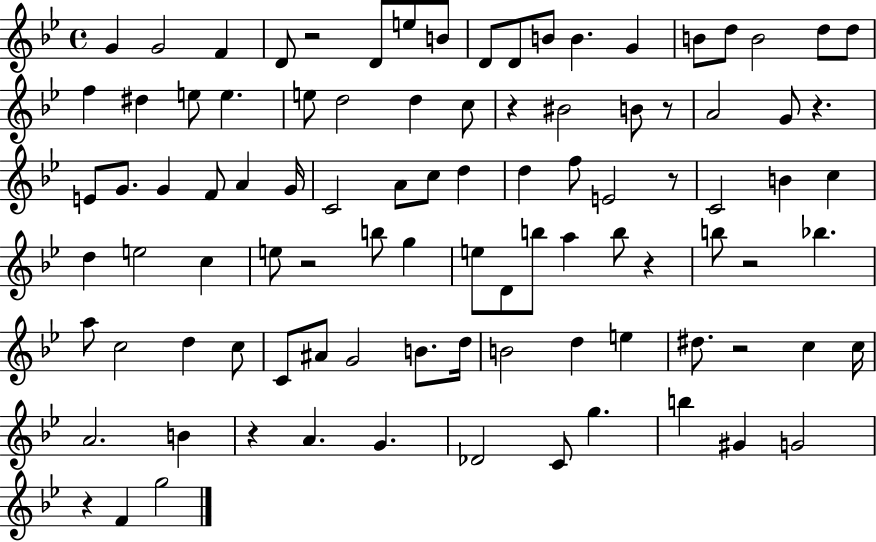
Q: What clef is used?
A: treble